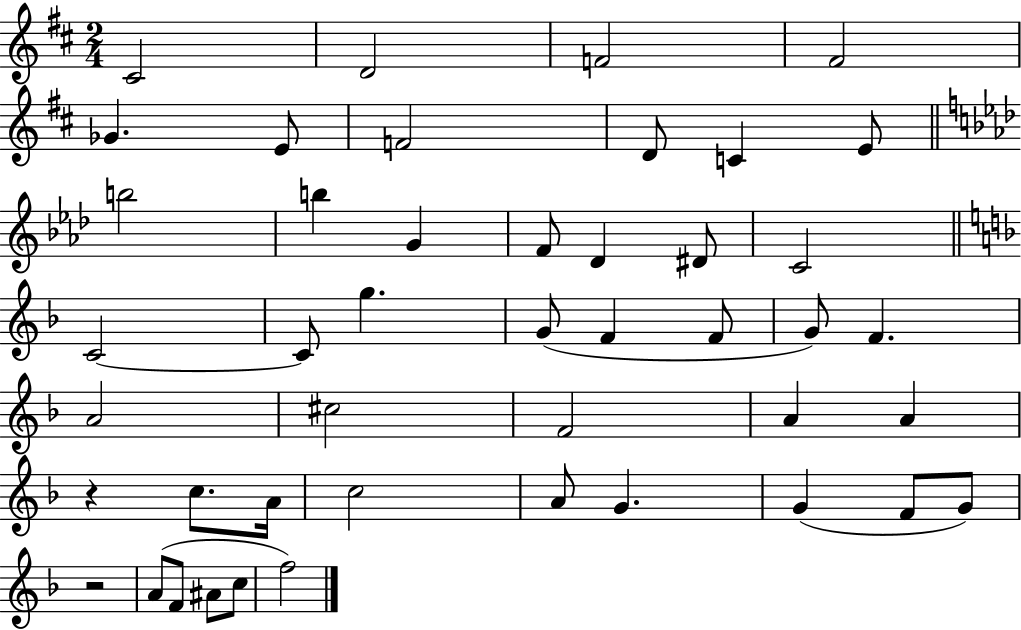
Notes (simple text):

C#4/h D4/h F4/h F#4/h Gb4/q. E4/e F4/h D4/e C4/q E4/e B5/h B5/q G4/q F4/e Db4/q D#4/e C4/h C4/h C4/e G5/q. G4/e F4/q F4/e G4/e F4/q. A4/h C#5/h F4/h A4/q A4/q R/q C5/e. A4/s C5/h A4/e G4/q. G4/q F4/e G4/e R/h A4/e F4/e A#4/e C5/e F5/h